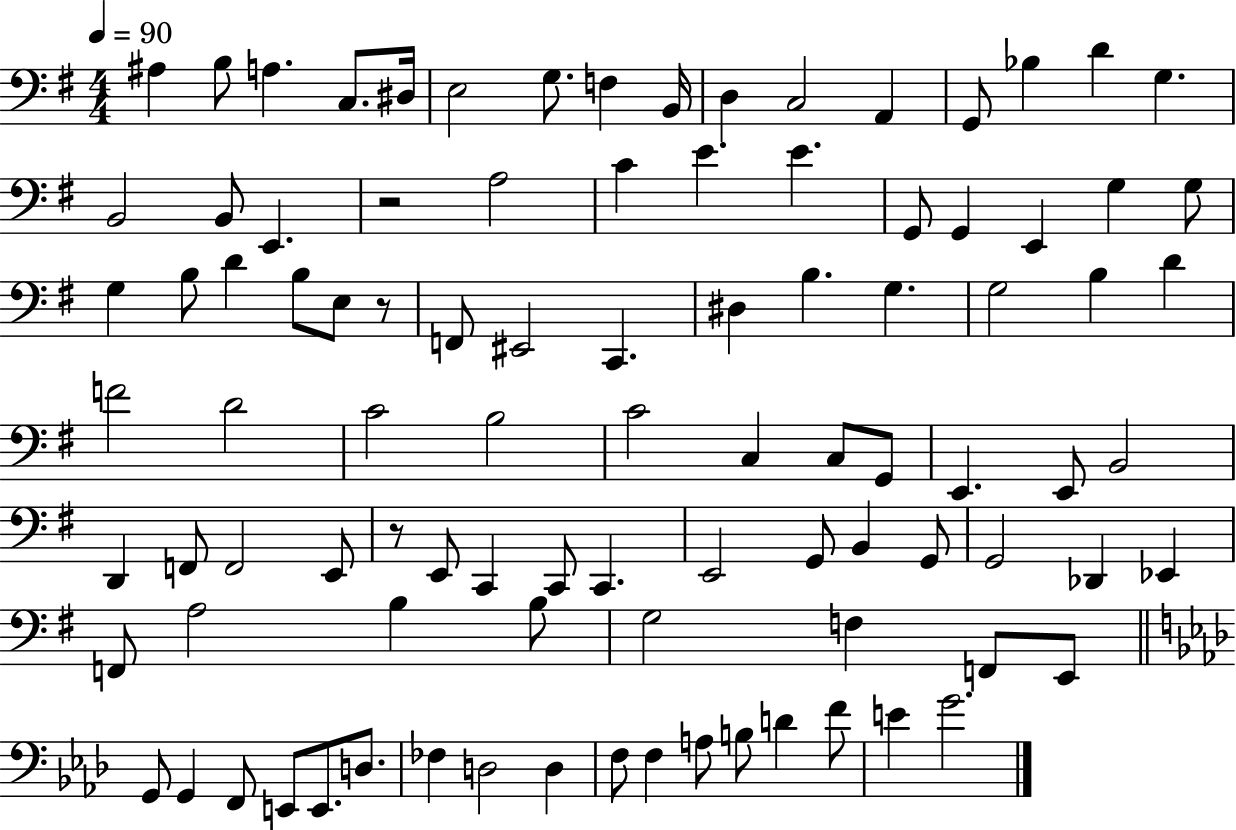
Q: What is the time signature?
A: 4/4